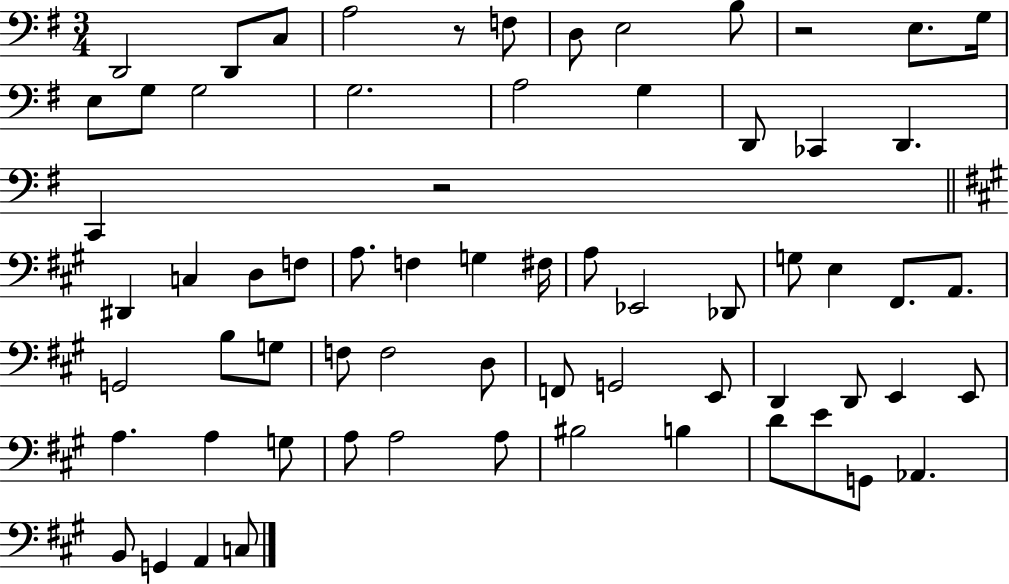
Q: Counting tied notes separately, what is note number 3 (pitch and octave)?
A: C3